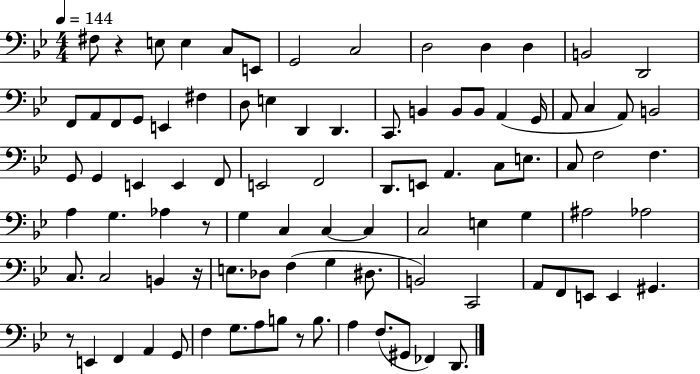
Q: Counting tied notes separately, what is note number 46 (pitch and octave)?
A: F3